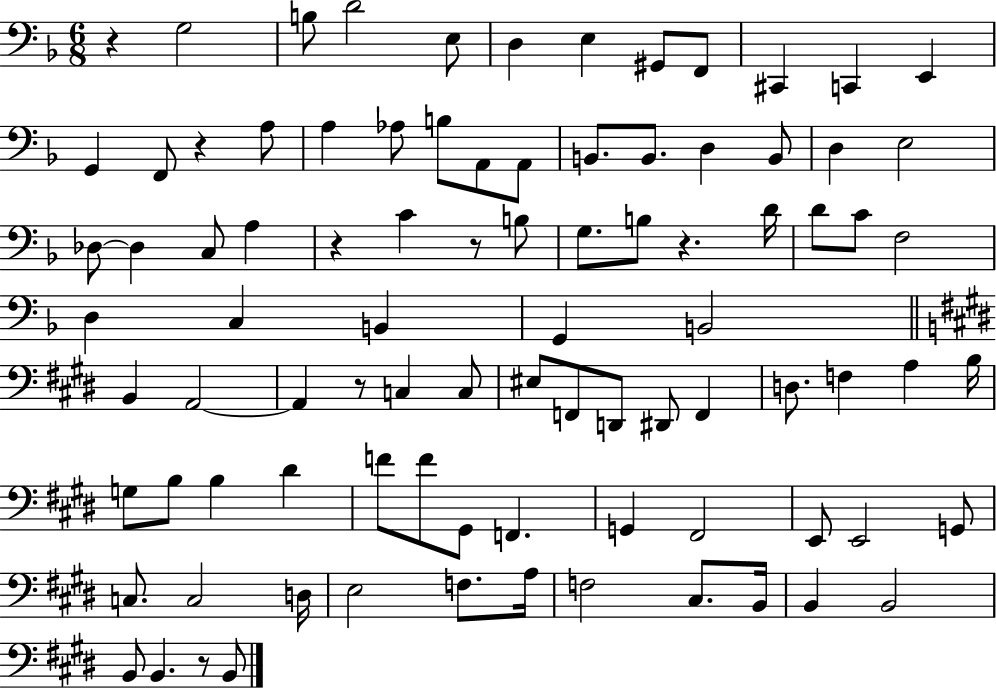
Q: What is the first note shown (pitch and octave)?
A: G3